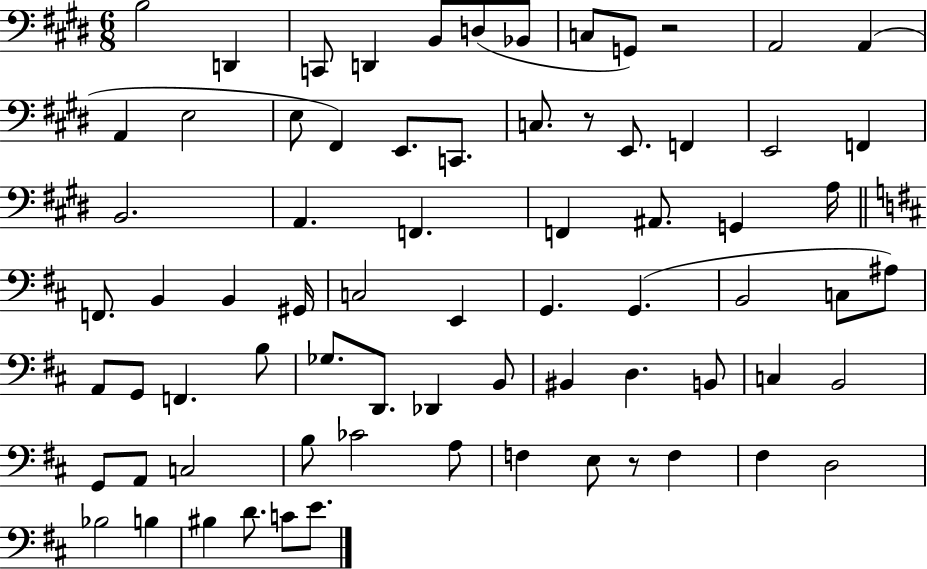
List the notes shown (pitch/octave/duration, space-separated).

B3/h D2/q C2/e D2/q B2/e D3/e Bb2/e C3/e G2/e R/h A2/h A2/q A2/q E3/h E3/e F#2/q E2/e. C2/e. C3/e. R/e E2/e. F2/q E2/h F2/q B2/h. A2/q. F2/q. F2/q A#2/e. G2/q A3/s F2/e. B2/q B2/q G#2/s C3/h E2/q G2/q. G2/q. B2/h C3/e A#3/e A2/e G2/e F2/q. B3/e Gb3/e. D2/e. Db2/q B2/e B#2/q D3/q. B2/e C3/q B2/h G2/e A2/e C3/h B3/e Cb4/h A3/e F3/q E3/e R/e F3/q F#3/q D3/h Bb3/h B3/q B#3/q D4/e. C4/e E4/e.